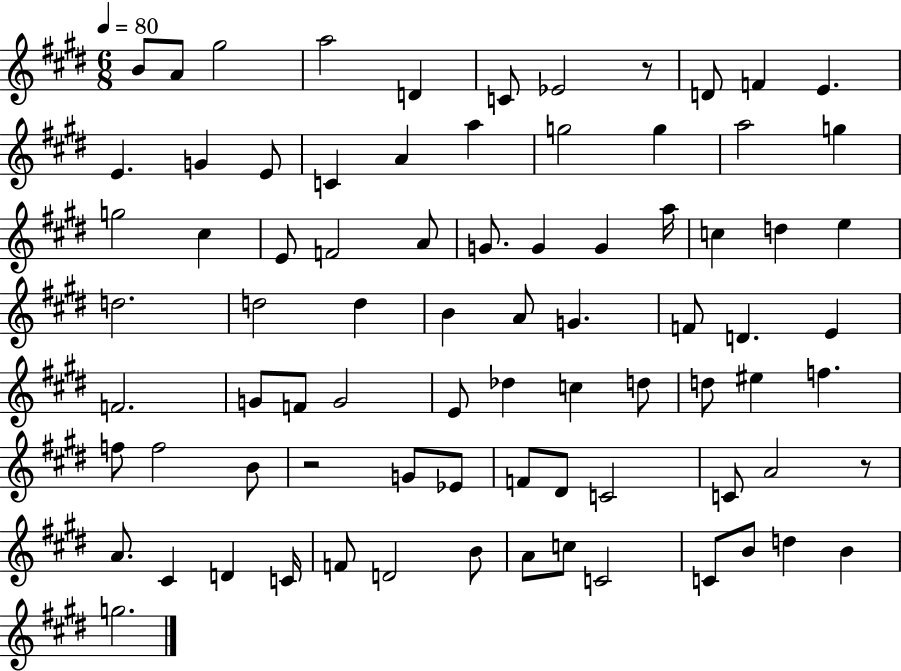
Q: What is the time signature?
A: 6/8